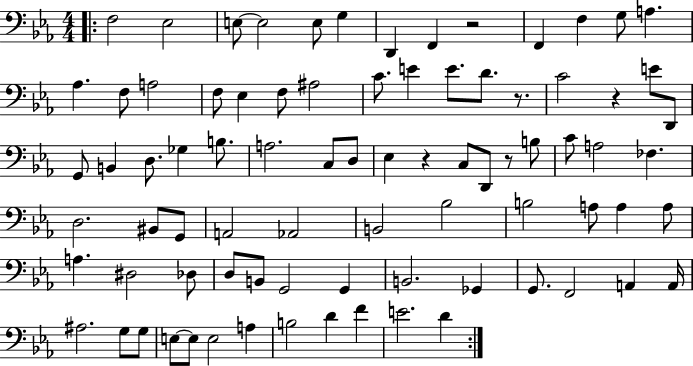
F3/h Eb3/h E3/e E3/h E3/e G3/q D2/q F2/q R/h F2/q F3/q G3/e A3/q. Ab3/q. F3/e A3/h F3/e Eb3/q F3/e A#3/h C4/e. E4/q E4/e. D4/e. R/e. C4/h R/q E4/e D2/e G2/e B2/q D3/e. Gb3/q B3/e. A3/h. C3/e D3/e Eb3/q R/q C3/e D2/e R/e B3/e C4/e A3/h Fb3/q. D3/h. B#2/e G2/e A2/h Ab2/h B2/h Bb3/h B3/h A3/e A3/q A3/e A3/q. D#3/h Db3/e D3/e B2/e G2/h G2/q B2/h. Gb2/q G2/e. F2/h A2/q A2/s A#3/h. G3/e G3/e E3/e E3/e E3/h A3/q B3/h D4/q F4/q E4/h. D4/q